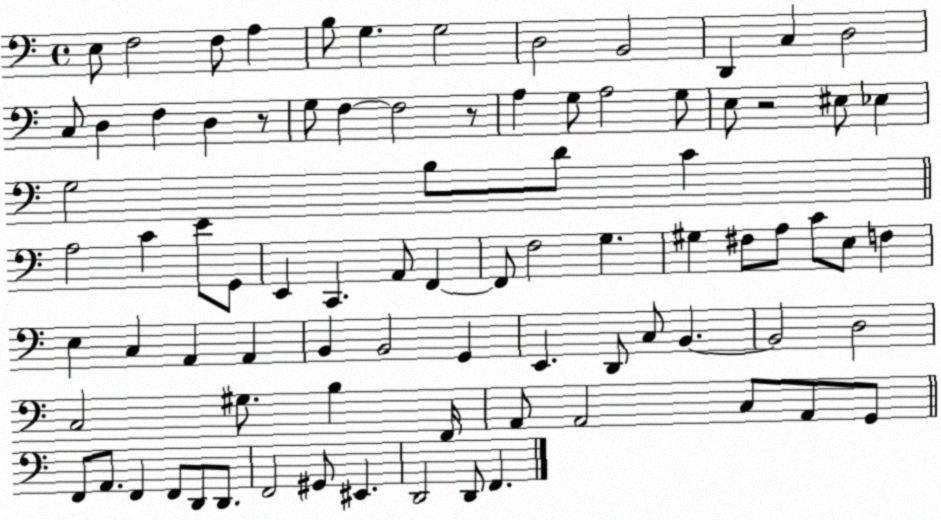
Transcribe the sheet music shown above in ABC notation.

X:1
T:
M:C
L:1/8
K:C clef=bass
E, F,4 F, A,2 | B, G,3 G,4 | D,4 B,,4 | D,,2 C,2 D,4 |
C, D,2 F,2 D,2 z | G, F,2- F,4 z | A,2 G, A,4 G, | E, z4 ^E, _E,2 |
G,4 B, D C2 ||
K:C clef=bass
A,4 C2 E G,, | E,,2 C,,3 A,, F,,2- | F,, F,4 G,3 | ^G,2 ^F, A, C E, =F,2 |
E,2 C,2 A,,2 A,,2 | B,,2 B,,4 G,,2 | E,,3 D,, C, B,,3- | B,,4 D,4 |
C,4 ^G,3/2 B,2 F,,/2 | A,, A,,4 C, A,, G,, ||
K:C clef=bass
F,, A,,3/2 F,,2 F,, D,, D,,3/2 | F,,4 ^G,, ^E,,3 | D,,4 D,, F,,3 |]